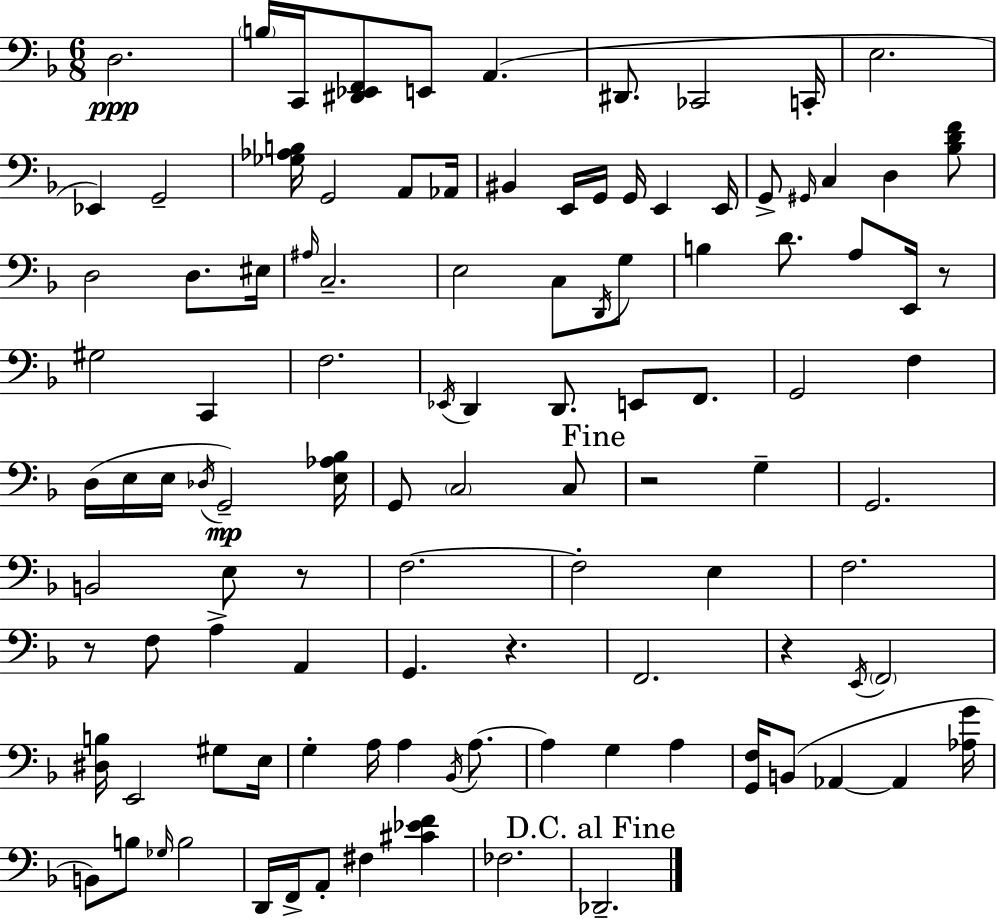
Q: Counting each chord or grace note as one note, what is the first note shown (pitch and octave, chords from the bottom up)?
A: D3